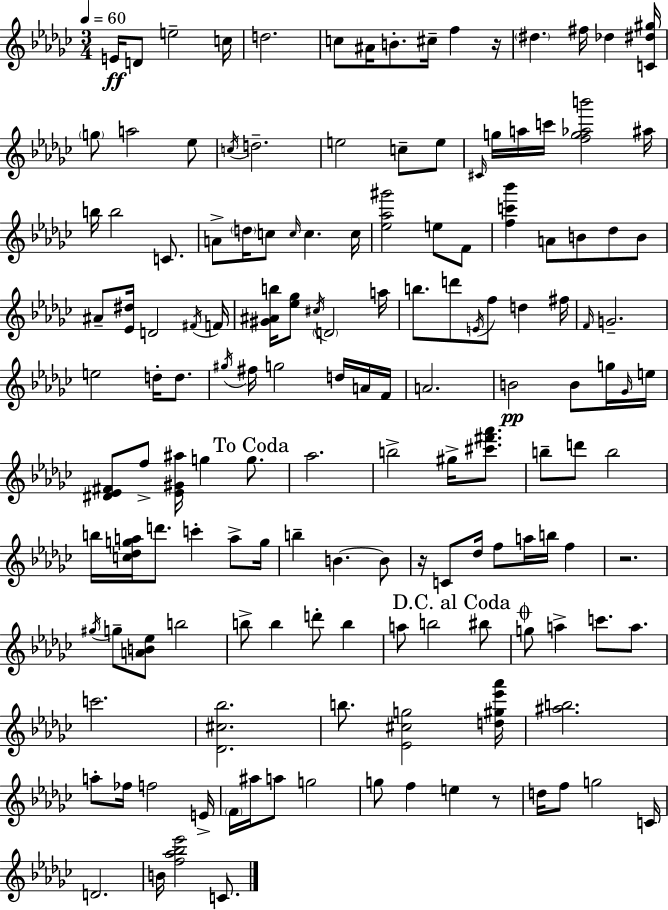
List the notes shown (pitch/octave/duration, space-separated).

E4/s D4/e E5/h C5/s D5/h. C5/e A#4/s B4/e. C#5/s F5/q R/s D#5/q. F#5/s Db5/q [C4,D#5,G#5]/s G5/e A5/h Eb5/e {C5/s} D5/h. E5/h C5/e E5/e {C#4/s} G5/s A5/s C6/s [F5,G5,Ab5,B6]/h A#5/s B5/s B5/h C4/e. A4/e D5/s C5/e {C5/s} C5/q. C5/s [Eb5,Ab5,G#6]/h E5/e F4/e [F5,C6,Bb6]/q A4/e B4/e Db5/e B4/e A#4/e [Eb4,D#5]/s D4/h {F#4/s} F4/s [G#4,A#4,B5]/s [Eb5,Gb5]/e {C#5/s} D4/h A5/s B5/e. D6/e {E4/s} F5/e D5/q F#5/s {F4/s} G4/h. E5/h D5/s D5/e. {G#5/s} F#5/s G5/h D5/s A4/s F4/s A4/h. B4/h B4/e G5/s {Gb4/s} E5/s [D#4,Eb4,F#4]/e F5/e [Eb4,G#4,A#5]/s G5/q G5/e. Ab5/h. B5/h G#5/s [C#6,F#6,Ab6]/e. B5/e D6/e B5/h B5/s [C5,Db5,G5,A5]/s D6/e. C6/q A5/e G5/s B5/q B4/q. B4/e R/s C4/e Db5/s F5/e A5/s B5/s F5/q R/h. {G#5/s} G5/e [A4,B4,Eb5]/e B5/h B5/e B5/q D6/e B5/q A5/e B5/h B#5/e G5/e A5/q C6/e. A5/e. C6/h. [Db4,C#5,Bb5]/h. B5/e. [Eb4,C#5,G5]/h [D5,G#5,Eb6,Ab6]/s [A#5,B5]/h. A5/e Fb5/s F5/h E4/s F4/s A#5/s A5/e G5/h G5/e F5/q E5/q R/e D5/s F5/e G5/h C4/s D4/h. B4/s [F5,Ab5,Bb5,Eb6]/h C4/e.